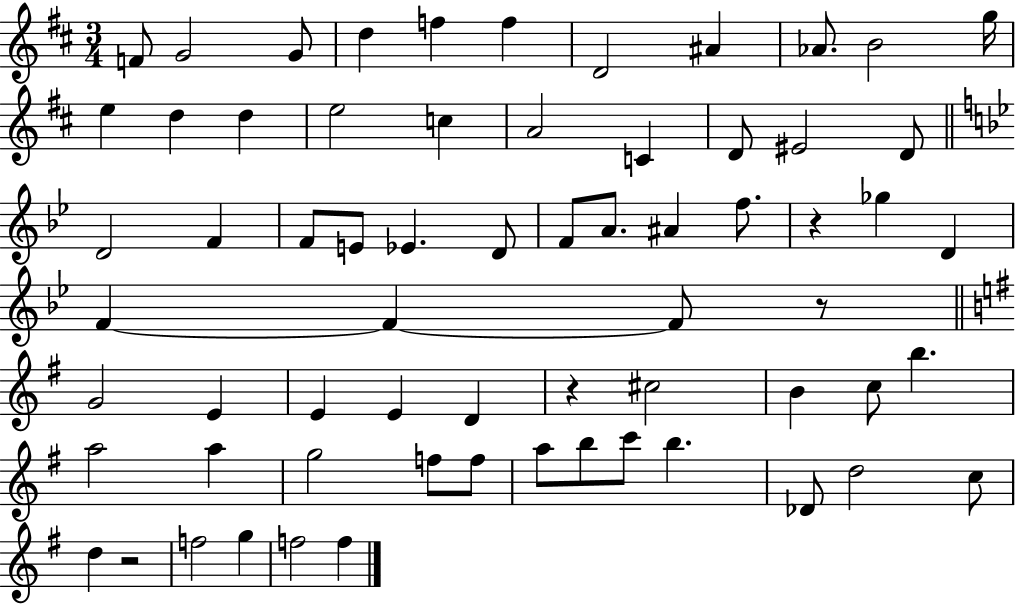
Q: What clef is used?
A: treble